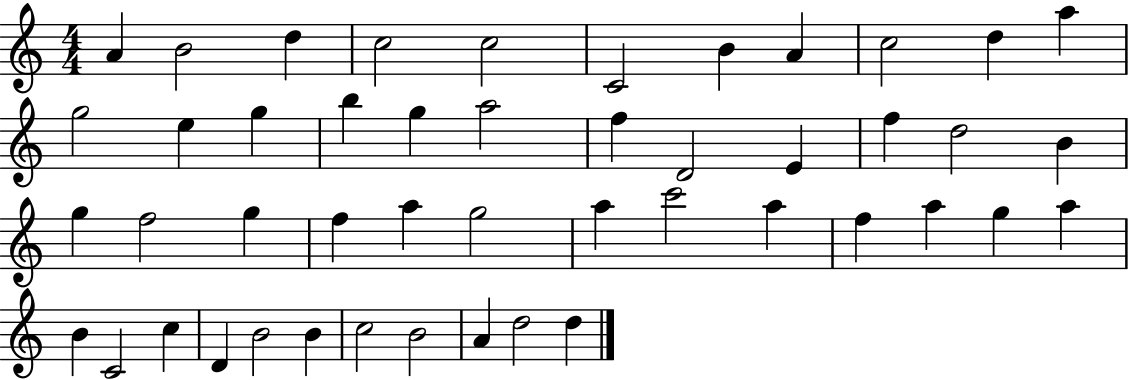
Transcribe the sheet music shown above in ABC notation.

X:1
T:
M:4/4
L:1/8
K:C
A2 B4 d2 | c4 c4 | C4 B2 A2 | c4 d2 a2 |
g4 e2 g2 | b2 g2 a4 | f2 D4 E2 | f2 d4 B2 |
g2 f4 g2 | f2 a2 g4 | a2 c'4 a2 | f2 a2 g2 a2 |
B2 C4 c2 | D2 B4 B2 | c4 B4 | A2 d4 d2 |]